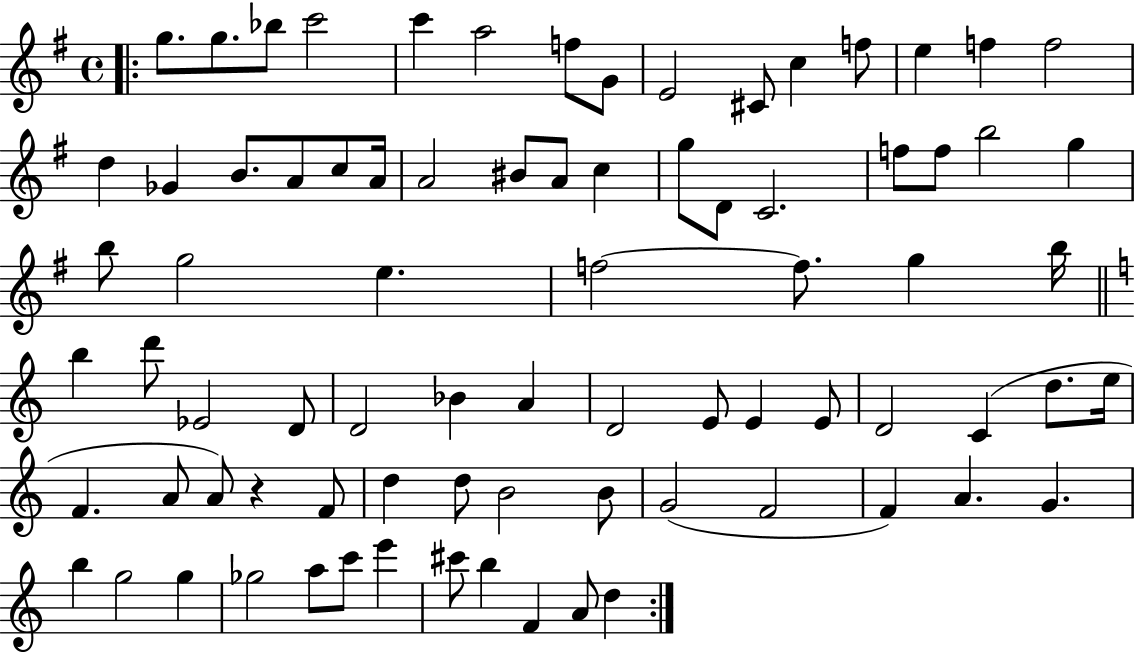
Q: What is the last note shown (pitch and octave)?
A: D5